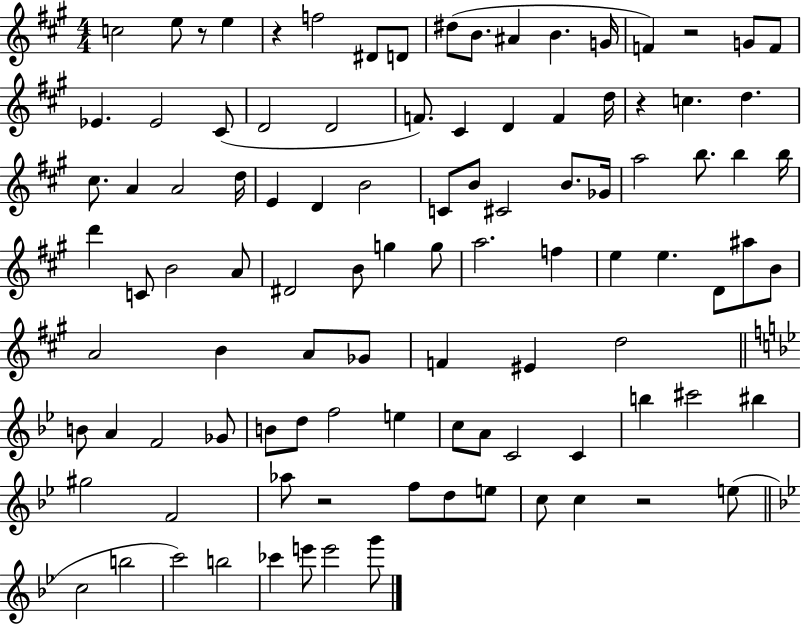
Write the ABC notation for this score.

X:1
T:
M:4/4
L:1/8
K:A
=c4 e z e2 | z2 =f4 ^D =D | (^d B3/2 ^A2 B3 =G/2 | =F2) z4 =G =F |
_E3 _E4 (C | D4 D4 | =F3/2) C2 D2 =F2 d/2 | z2 =c3 d3 |
c3/2 A2 A4 d/2 | E2 D2 B4 | =C B ^C4 B3/2 _G/2 | a4 b3/2 b2 b/2 |
d'2 =C B4 A | ^D4 B =g2 =g | a6 =f2 | e2 e3 D ^a B |
A4 B2 A _G | =F2 ^E2 d4 ||
K:Bb
=B A2 F4 _G | =B d f4 =e2 | c A C4 C2 | =b2 ^c'4 ^b2 |
^g4 F4 | _a z4 f d =e | c c2 z4 (=e ||
K:Gm
c4 =b4 | c'4) =b4 | _c'2 =e' =e'4 g' |]